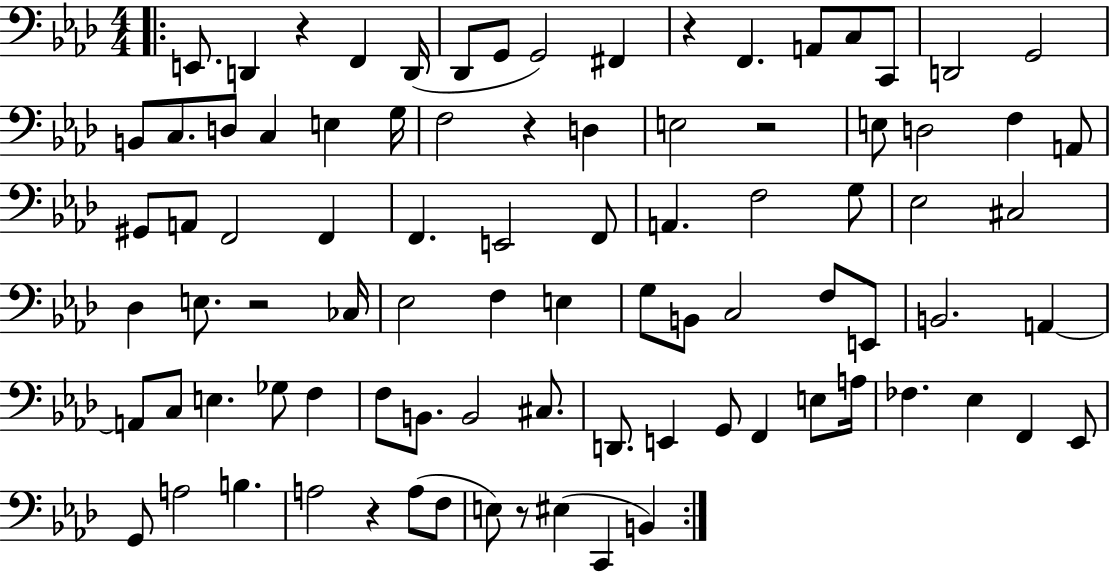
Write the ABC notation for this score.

X:1
T:
M:4/4
L:1/8
K:Ab clef=bass
|: =E,,3/2 =D,,2 z2 F,,2 (=D,,/2 | D,, G,, G,,4) ^F,,2 | z2 F,,3 =A,, C, C,, | =D,,4 G,,4 |
=B,, C,3/2 =D, C,2 =E,2 G,/2 | F,4 z2 =D,2 | =E,4 z4 | =E, =D,4 F,2 =A,, |
^G,, =A,, F,,4 F,,2 | F,,3 =E,,4 F,, | =A,,3 F,4 G, | E,4 ^C,4 |
D,2 =E,3/2 z4 _C,/2 | E,4 F,2 =E,2 | G, =B,, C,4 F, =E,, | =B,,6 =A,,2- |
=A,, C, =E,3 _G, F,2 | F, =B,,3/2 =B,,4 ^C,3/2 | =D,,3/2 =E,,2 G,, F,,2 =E, =A,/2 | _F,3 E,2 =F,,2 E,, |
G,, =A,4 =B,3 | =A,4 z2 (=A, F, | =E,) z (^E,2 C,,2 =B,,2) :|